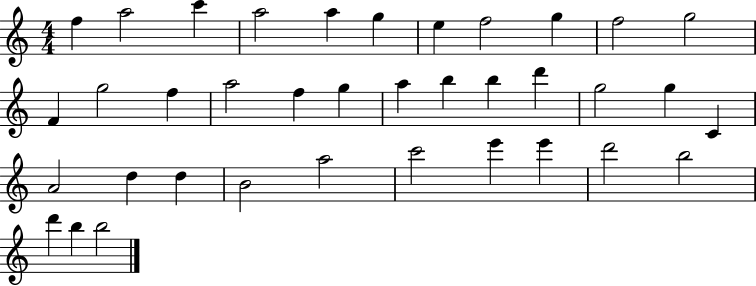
{
  \clef treble
  \numericTimeSignature
  \time 4/4
  \key c \major
  f''4 a''2 c'''4 | a''2 a''4 g''4 | e''4 f''2 g''4 | f''2 g''2 | \break f'4 g''2 f''4 | a''2 f''4 g''4 | a''4 b''4 b''4 d'''4 | g''2 g''4 c'4 | \break a'2 d''4 d''4 | b'2 a''2 | c'''2 e'''4 e'''4 | d'''2 b''2 | \break d'''4 b''4 b''2 | \bar "|."
}